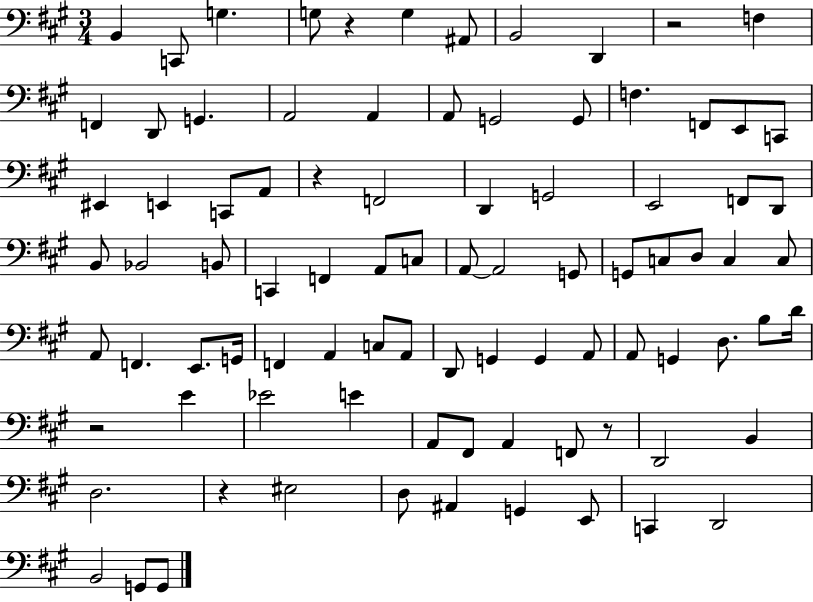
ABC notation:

X:1
T:
M:3/4
L:1/8
K:A clef=bass
B,,2 =C,, =G,3 | =G, z2 =G,2 ^A,, | B,,4 D,,2 | z4 =F,2 |
=F,,2 D,, =G,,3 | A,,4 A,,2 | A,, =G,,4 =G,, | =F,3 =F,, E,, =C,, |
^E,,2 =E,,2 =C,, A,, | z2 =F,,4 | D,,2 =G,,4 | E,,4 =F,, D,, |
B,, _B,,4 =B,, | =C,,2 =F,,2 A,, =C, | A,,- A,,4 =G,, | =G,, =C, D, =C,2 =C, |
A,, =F,,3 E,,3/2 =G,,/2 | =F,,2 A,,2 =C, A,, | D,, =G,,2 =G,,2 A,, | A,, =G,,2 D,3/2 B, D/2 |
z4 E2 | _E4 =E2 | A,, F,, A,,2 =F,, z | D,,4 B,,2 |
D,6 | z2 ^E,4 | D, ^A,,2 =G,,2 E,, | =C,,2 D,,4 |
B,,4 =G,, =G,, |]